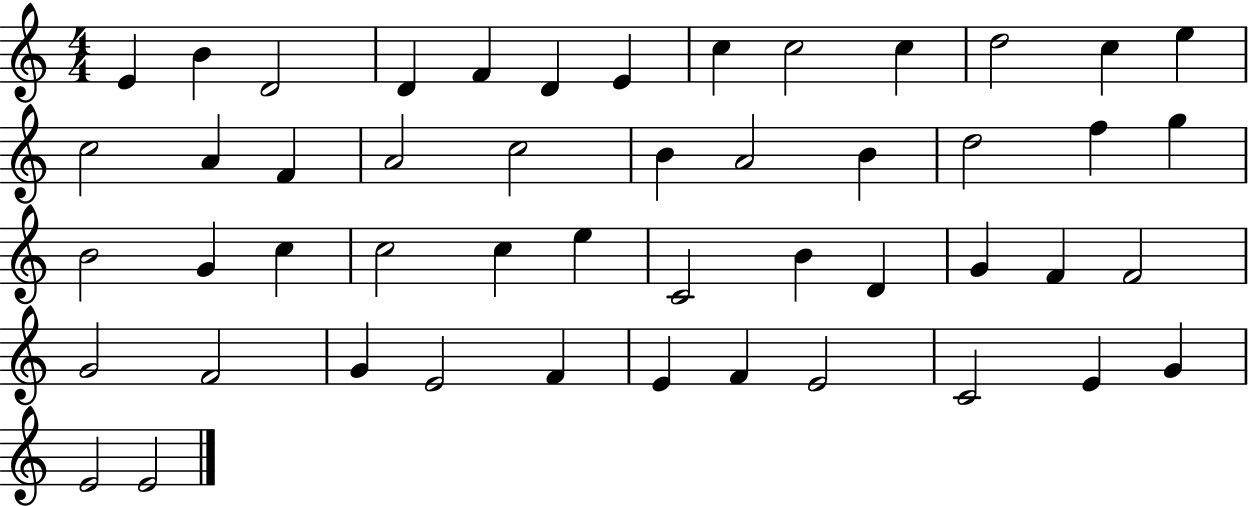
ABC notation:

X:1
T:
M:4/4
L:1/8
K:C
E2 B2 D4 | D2 F2 D2 E2 | c2 c4 c2 | d4 c2 e2 |
c4 A2 F2 | A4 c4 | B2 A4 B2 | d4 f2 g2 |
B4 G2 c2 | c4 c2 e2 | C4 B2 D2 | G2 F2 F4 |
G4 F4 | G2 E4 F2 | E2 F2 E4 | C4 E2 G2 |
E4 E4 |]